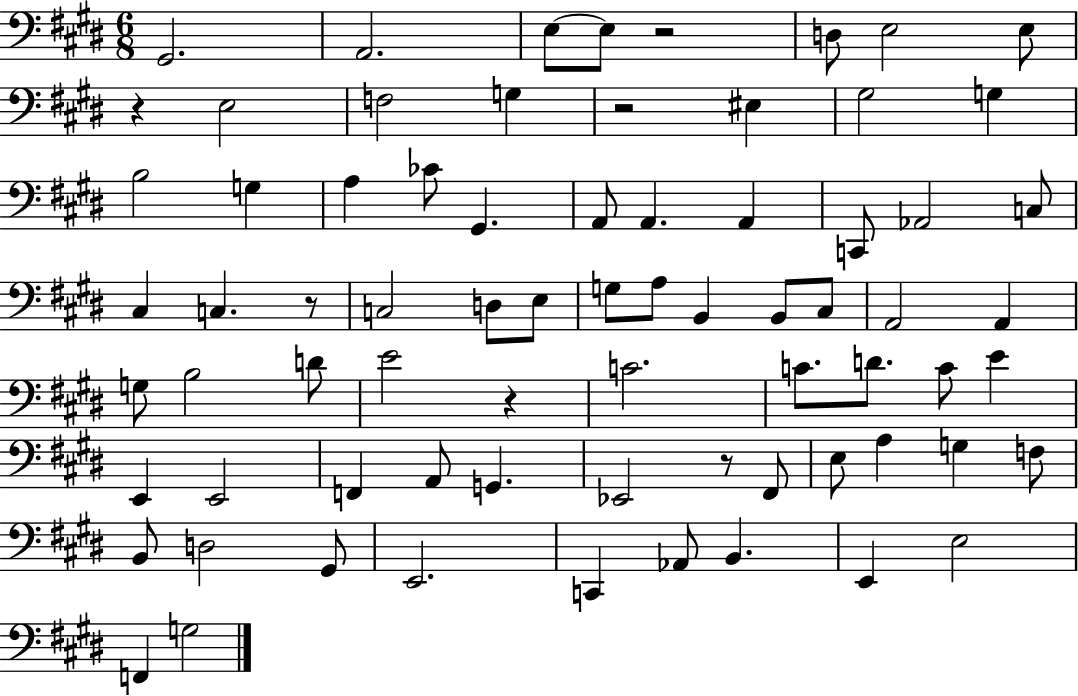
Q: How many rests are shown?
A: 6